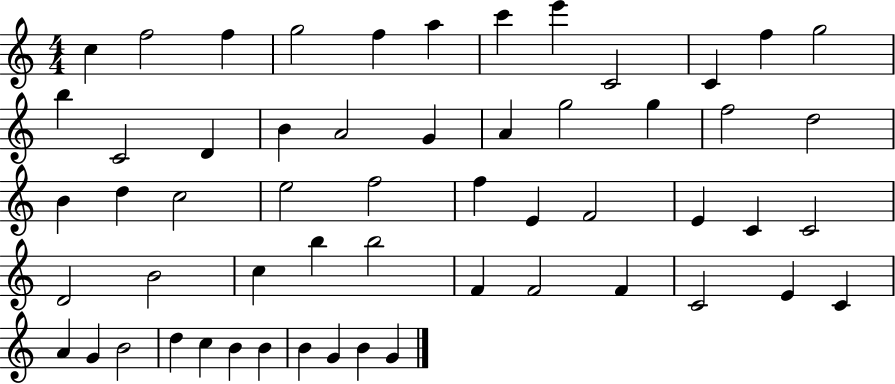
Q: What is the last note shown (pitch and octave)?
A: G4